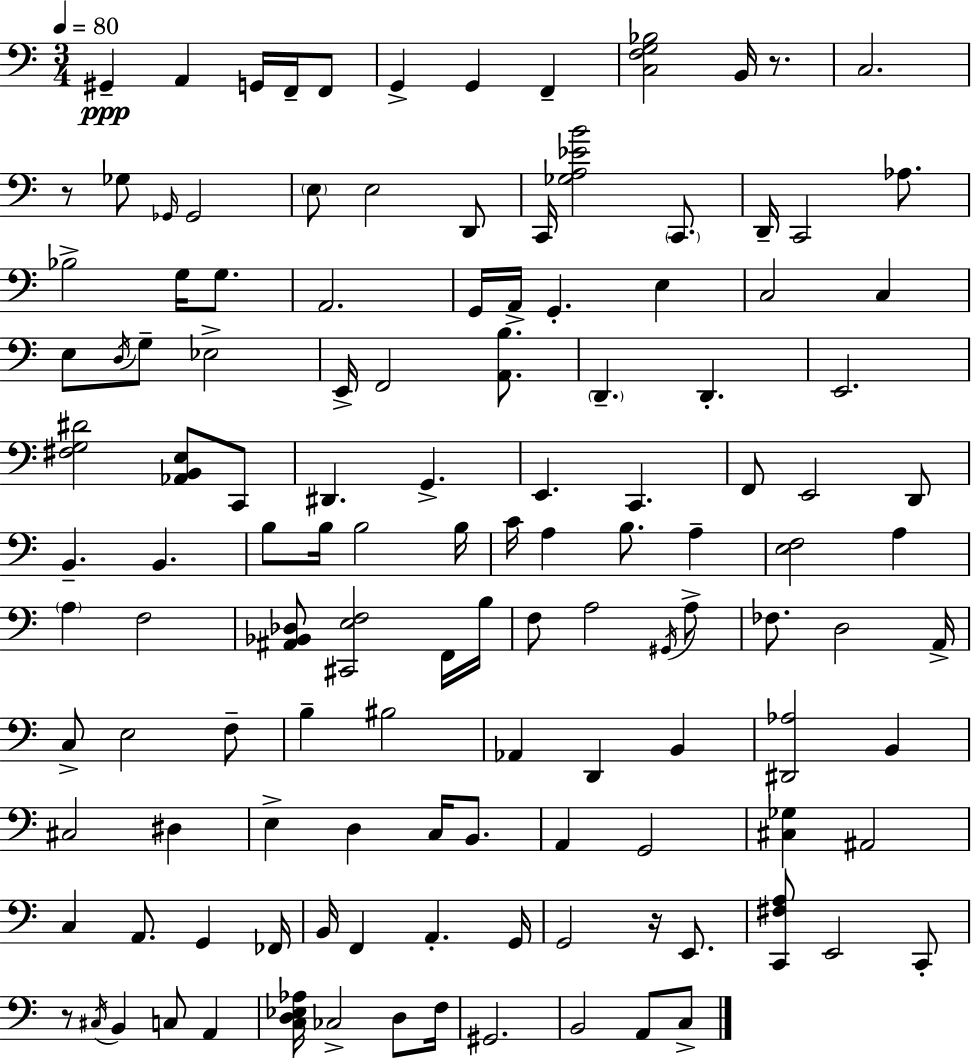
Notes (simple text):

G#2/q A2/q G2/s F2/s F2/e G2/q G2/q F2/q [C3,F3,G3,Bb3]/h B2/s R/e. C3/h. R/e Gb3/e {Gb2/s} Gb2/h E3/e E3/h D2/e C2/s [Gb3,A3,Eb4,B4]/h C2/e. D2/s C2/h Ab3/e. Bb3/h G3/s G3/e. A2/h. G2/s A2/s G2/q. E3/q C3/h C3/q E3/e {D3/s} G3/e Eb3/h E2/s F2/h [A2,B3]/e. D2/q. D2/q. E2/h. [F#3,G3,D#4]/h [Ab2,B2,E3]/e C2/e D#2/q. G2/q. E2/q. C2/q. F2/e E2/h D2/e B2/q. B2/q. B3/e B3/s B3/h B3/s C4/s A3/q B3/e. A3/q [E3,F3]/h A3/q A3/q F3/h [A#2,Bb2,Db3]/e [C#2,E3,F3]/h F2/s B3/s F3/e A3/h {G#2/s} A3/e Fb3/e. D3/h A2/s C3/e E3/h F3/e B3/q B#3/h Ab2/q D2/q B2/q [D#2,Ab3]/h B2/q C#3/h D#3/q E3/q D3/q C3/s B2/e. A2/q G2/h [C#3,Gb3]/q A#2/h C3/q A2/e. G2/q Fb2/s B2/s F2/q A2/q. G2/s G2/h R/s E2/e. [C2,F#3,A3]/e E2/h C2/e R/e {C#3/s} B2/q C3/e A2/q [C3,D3,Eb3,Ab3]/s Cb3/h D3/e F3/s G#2/h. B2/h A2/e C3/e